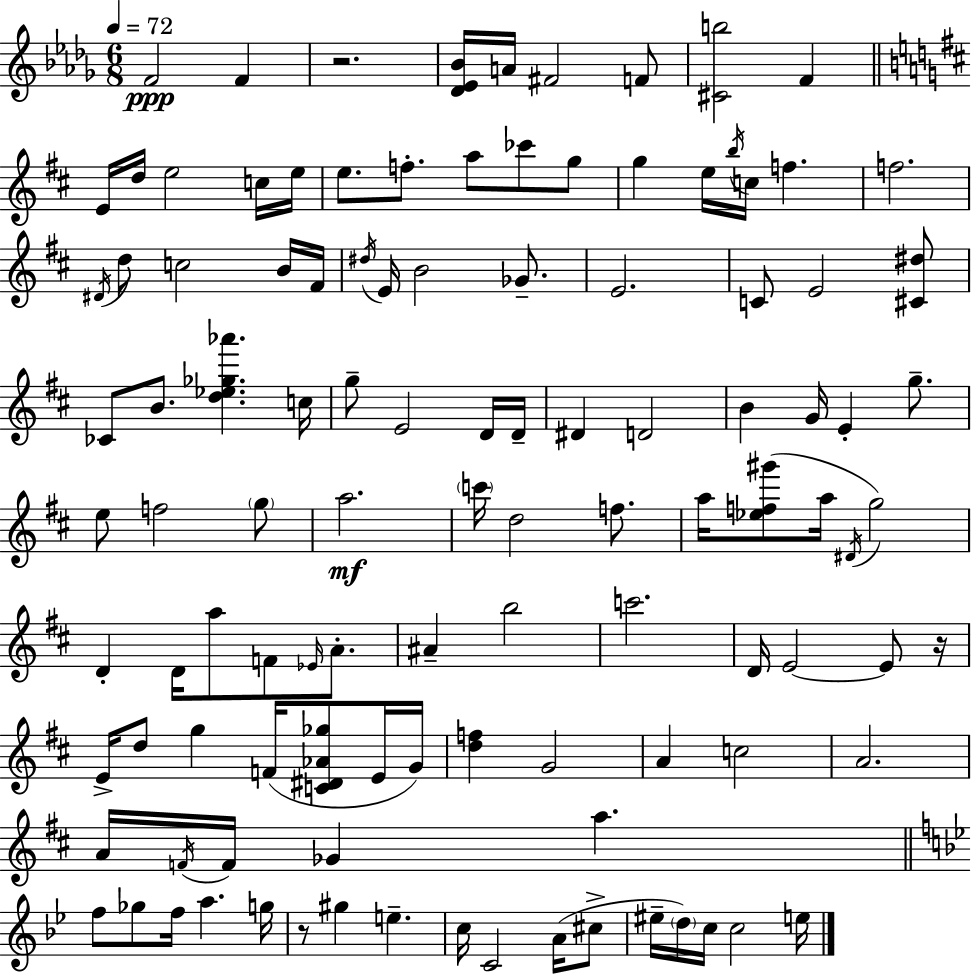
{
  \clef treble
  \numericTimeSignature
  \time 6/8
  \key bes \minor
  \tempo 4 = 72
  f'2\ppp f'4 | r2. | <des' ees' bes'>16 a'16 fis'2 f'8 | <cis' b''>2 f'4 | \break \bar "||" \break \key d \major e'16 d''16 e''2 c''16 e''16 | e''8. f''8.-. a''8 ces'''8 g''8 | g''4 e''16 \acciaccatura { b''16 } c''16 f''4. | f''2. | \break \acciaccatura { dis'16 } d''8 c''2 b'16 fis'16 | \acciaccatura { dis''16 } e'16 b'2 ges'8.-- | e'2. | c'8 e'2 <cis' dis''>8 | \break ces'8 b'8. <d'' ees'' ges'' aes'''>4. c''16 | g''8-- e'2 d'16 d'16-- | dis'4 d'2 | b'4 g'16 e'4-. g''8.-- | \break e''8 f''2 \parenthesize g''8 | a''2.\mf | \parenthesize c'''16 d''2 f''8. | a''16 <ees'' f'' gis'''>8( a''16 \acciaccatura { dis'16 } g''2) | \break d'4-. d'16 a''8 f'8 \grace { ees'16 } a'8.-. | ais'4-- b''2 | c'''2. | d'16 e'2~ e'8 r16 | \break e'16-> d''8 g''4 f'16( <c' dis' aes' ges''>8 e'16 g'16) | <d'' f''>4 g'2 | a'4 c''2 | a'2. | \break a'16 \acciaccatura { f'16 } f'16 ges'4 a''4. | \bar "||" \break \key bes \major f''8 ges''8 f''16 a''4. g''16 | r8 gis''4 e''4.-- | c''16 c'2 a'16( cis''8-> | eis''16-- \parenthesize d''16) c''16 c''2 e''16 | \break \bar "|."
}